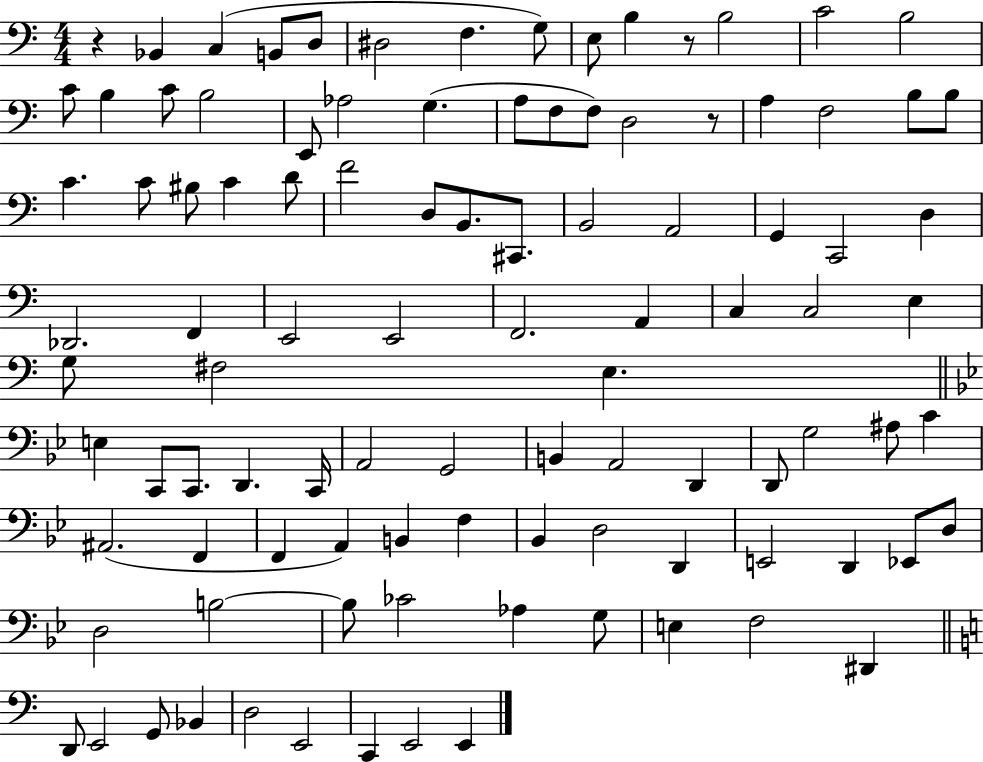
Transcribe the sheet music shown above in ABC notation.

X:1
T:
M:4/4
L:1/8
K:C clef=bass
z2 _B,,2 (C,2 =B,, D, | ^D,4 F,3 G,) | E, B,2 z B,4 | C4 B,4 |
C B,2 C B,4 | E,, _A,4 (G,3 | A, F, F,) D,4 z | A,2 F,4 B, B, |
C3 C ^B, C2 D | F4 D, B,,3/2 ^C,,3/2 | B,,4 A,,4 | G,,2 C,,4 D,2 |
_D,,6 F,,2 | E,,4 E,,4 | F,,6 A,,2 | C,2 C,4 E,2 |
G, ^F,4 E,3 ||
K:Gm clef=bass
=E,2 C,, C,,3/2 D,,3 C,,/2 | A,,4 G,,4 | =B,,2 A,,4 D,,2 | D,, G,4 ^A, C2 |
(^A,,6 F,,2 | F,,2 A,,2) =B,,2 F,2 | B,,2 D,4 D,,2 | =E,,4 D,,2 _E,, D, |
D,4 =B,4- | =B, _C4 _A,2 G, | =E,2 F,4 ^D,,2 ||
K:C clef=bass
D,, E,,4 G,, _B,,2 | D,4 E,,4 | C,,2 E,,4 E,,2 |]